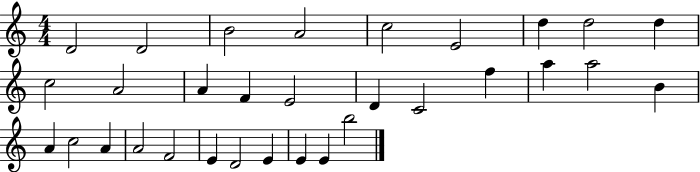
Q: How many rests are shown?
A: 0